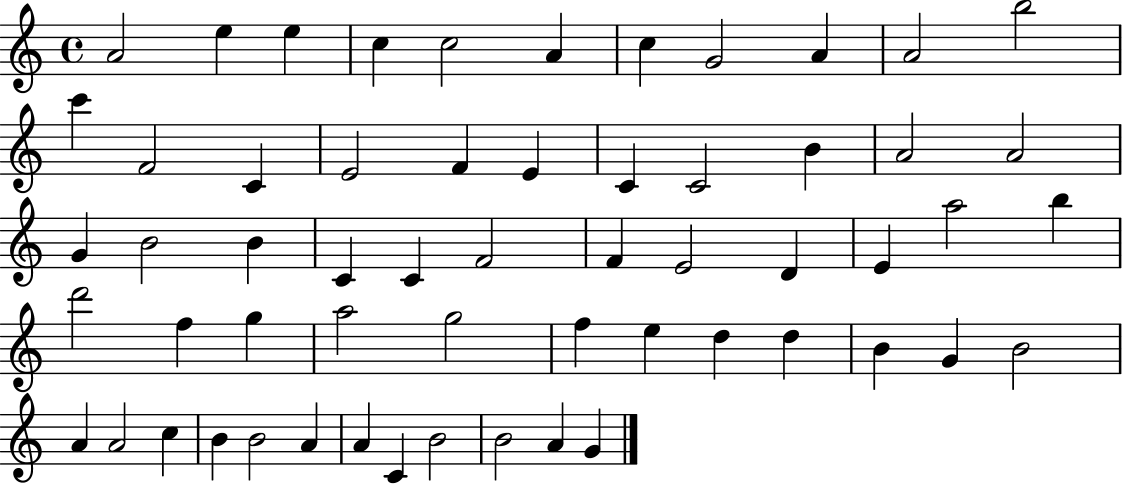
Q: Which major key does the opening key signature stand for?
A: C major